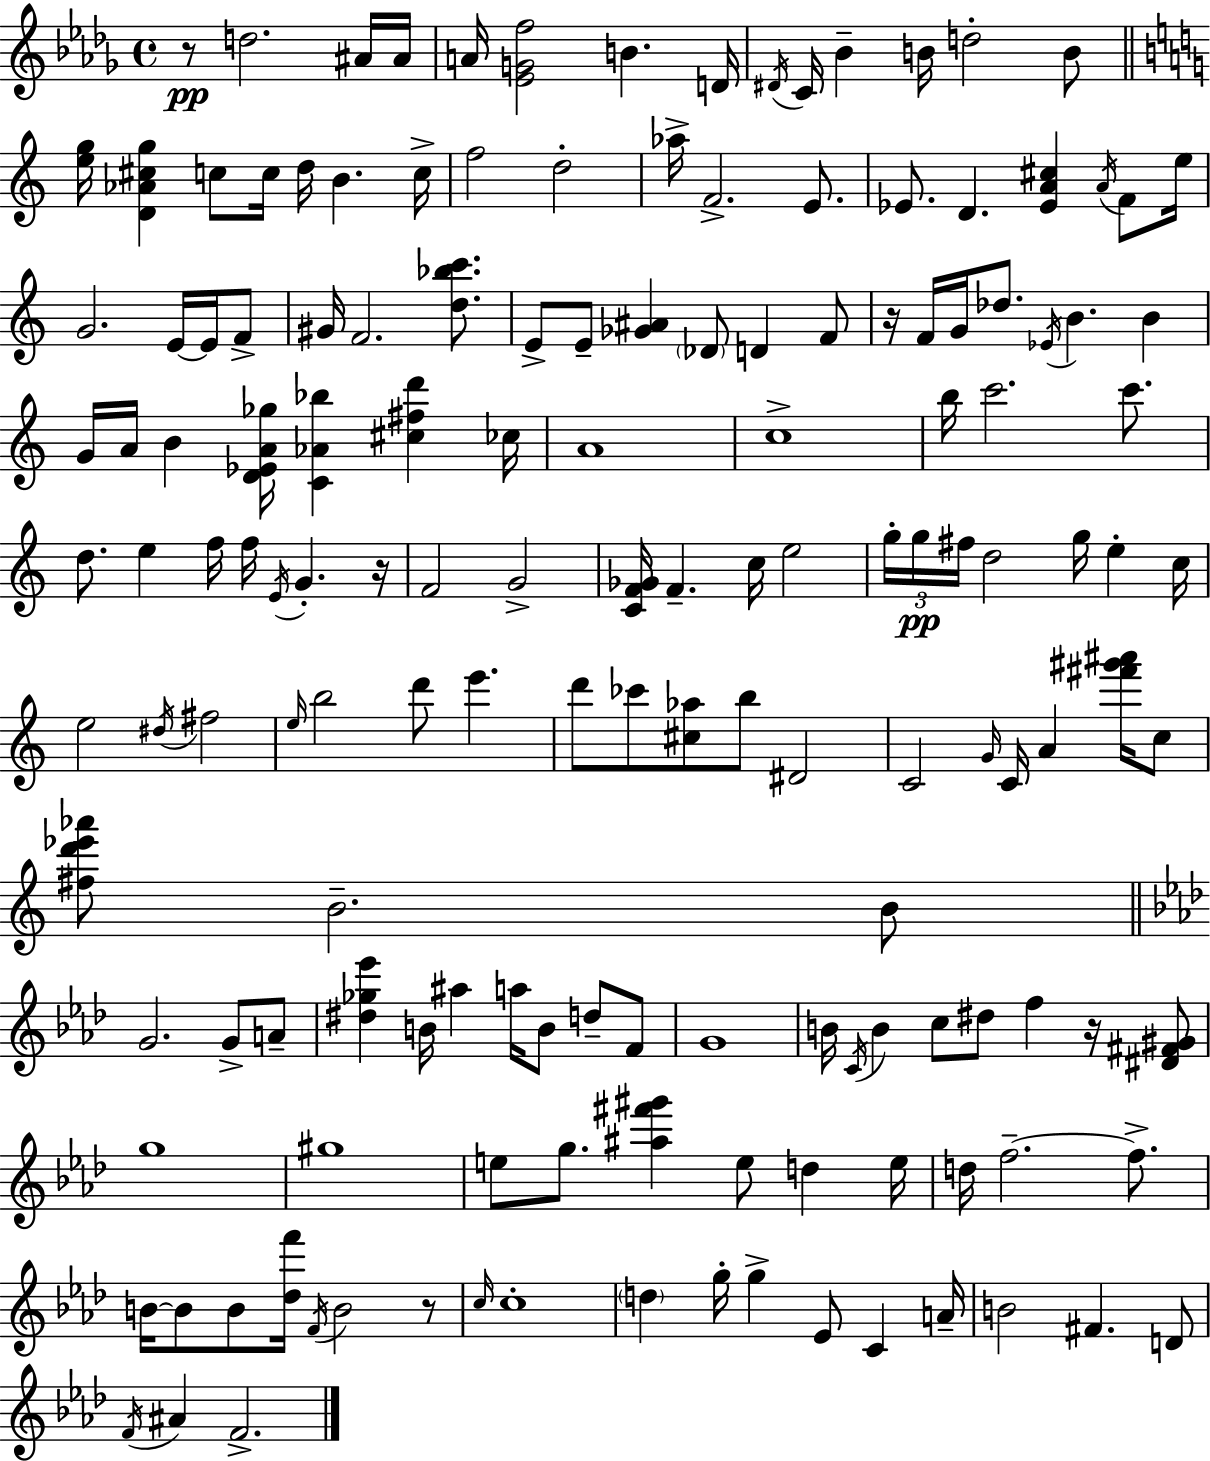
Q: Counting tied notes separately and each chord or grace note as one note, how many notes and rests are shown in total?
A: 156